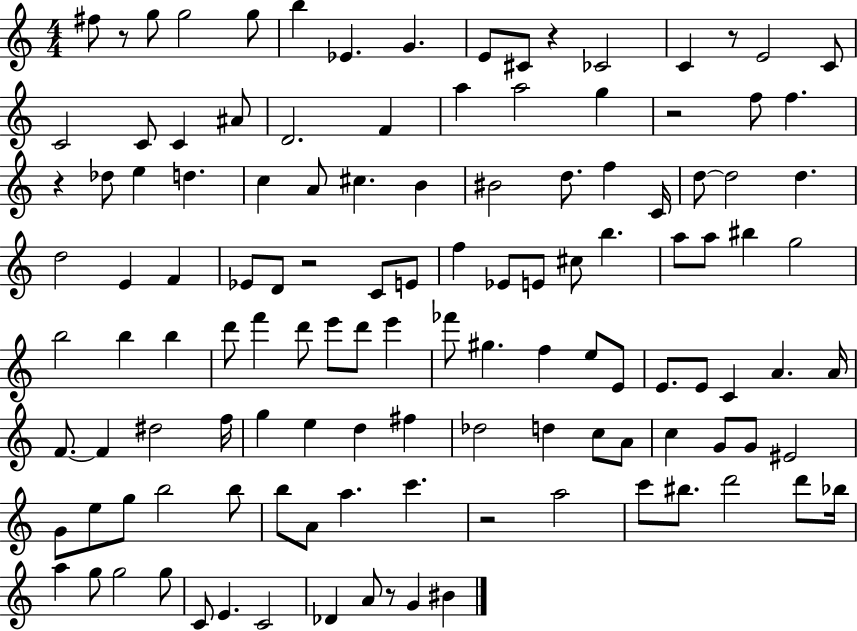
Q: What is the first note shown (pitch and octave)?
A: F#5